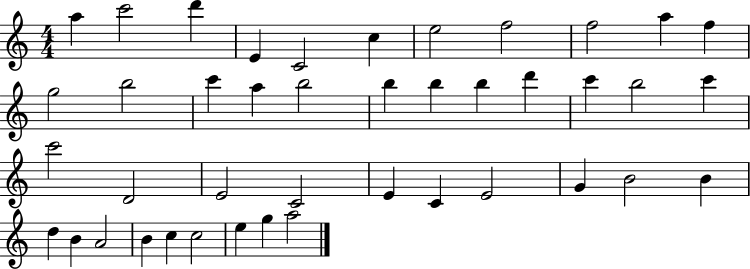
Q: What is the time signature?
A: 4/4